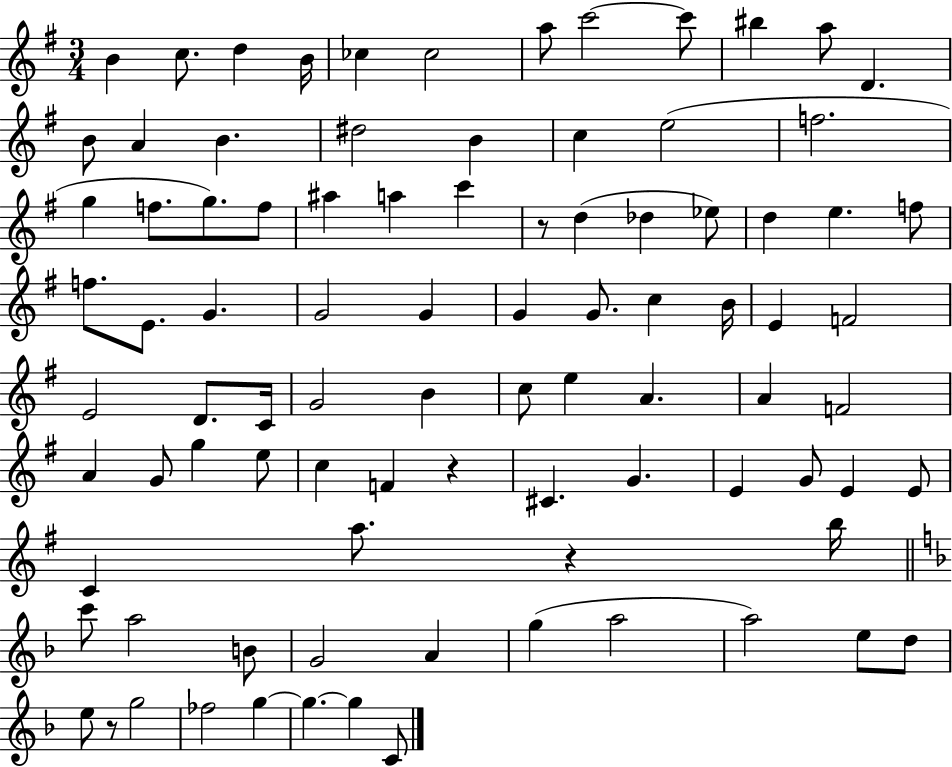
{
  \clef treble
  \numericTimeSignature
  \time 3/4
  \key g \major
  b'4 c''8. d''4 b'16 | ces''4 ces''2 | a''8 c'''2~ c'''8 | bis''4 a''8 d'4. | \break b'8 a'4 b'4. | dis''2 b'4 | c''4 e''2( | f''2. | \break g''4 f''8. g''8.) f''8 | ais''4 a''4 c'''4 | r8 d''4( des''4 ees''8) | d''4 e''4. f''8 | \break f''8. e'8. g'4. | g'2 g'4 | g'4 g'8. c''4 b'16 | e'4 f'2 | \break e'2 d'8. c'16 | g'2 b'4 | c''8 e''4 a'4. | a'4 f'2 | \break a'4 g'8 g''4 e''8 | c''4 f'4 r4 | cis'4. g'4. | e'4 g'8 e'4 e'8 | \break c'4 a''8. r4 b''16 | \bar "||" \break \key f \major c'''8 a''2 b'8 | g'2 a'4 | g''4( a''2 | a''2) e''8 d''8 | \break e''8 r8 g''2 | fes''2 g''4~ | g''4.~ g''4 c'8 | \bar "|."
}